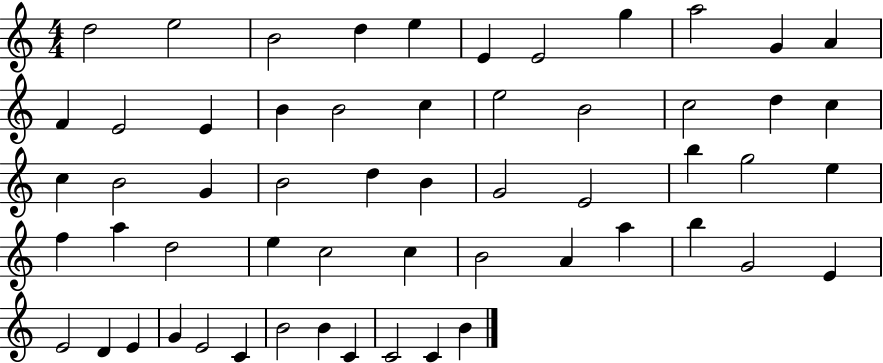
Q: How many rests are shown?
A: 0